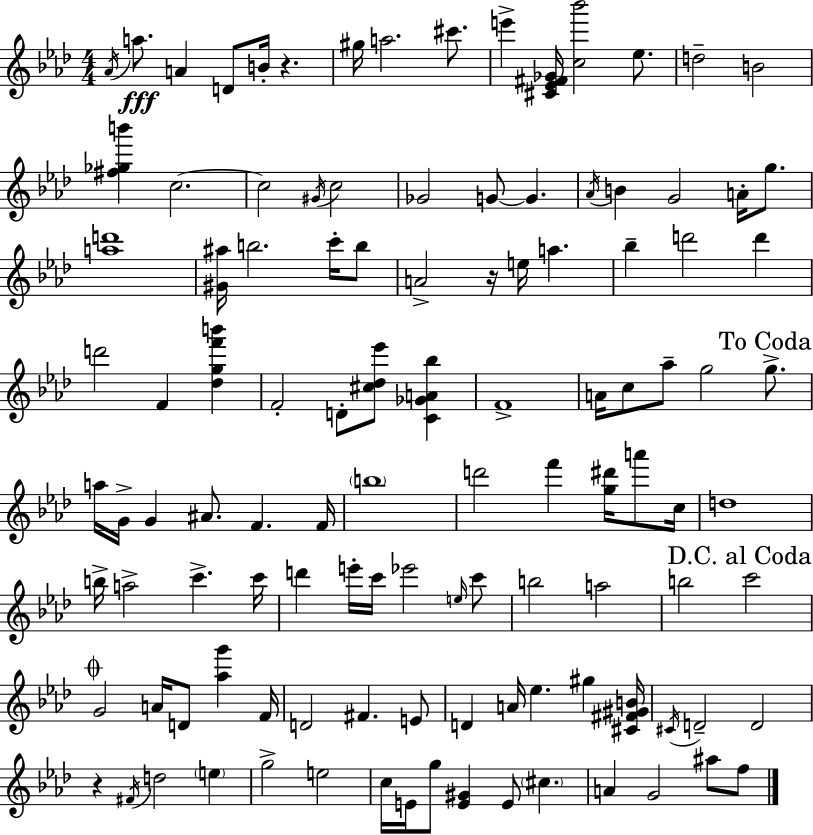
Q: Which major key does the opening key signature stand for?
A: Ab major